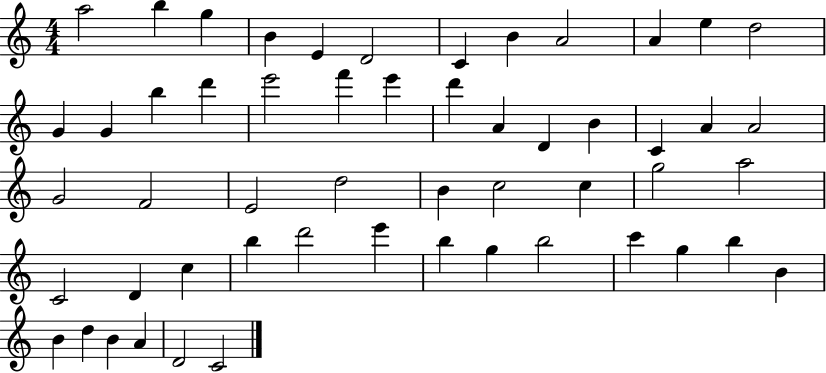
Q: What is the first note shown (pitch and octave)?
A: A5